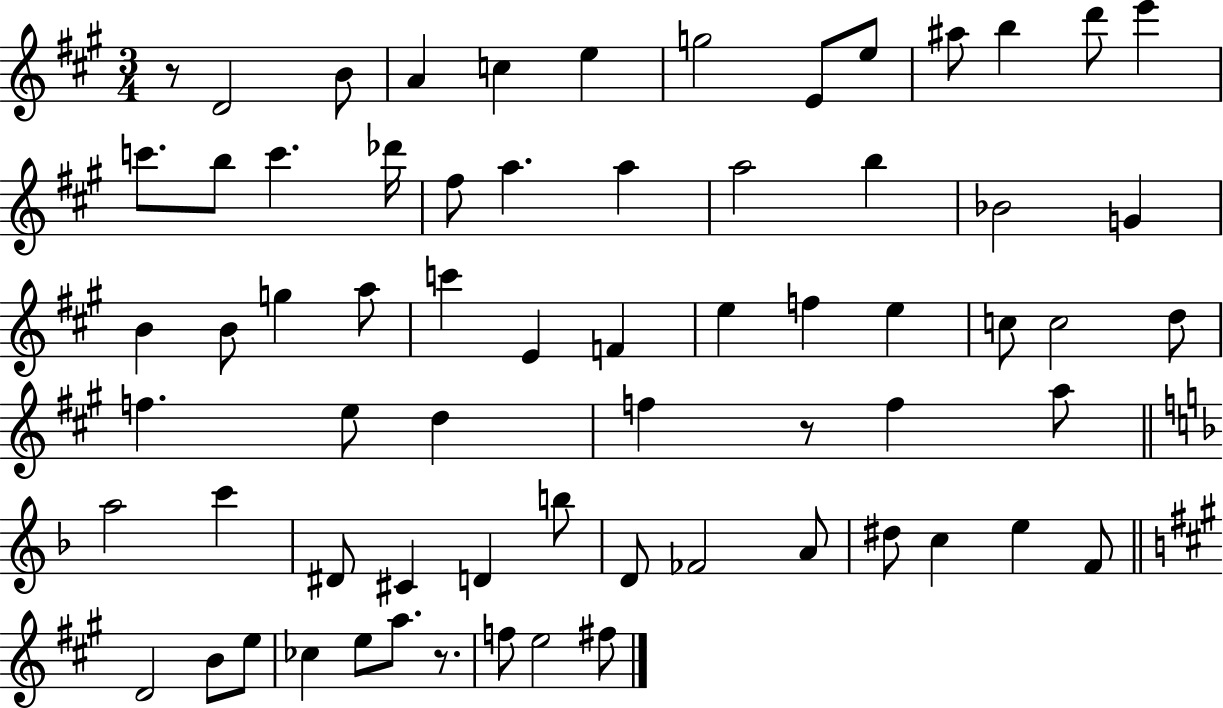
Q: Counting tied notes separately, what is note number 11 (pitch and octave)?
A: D6